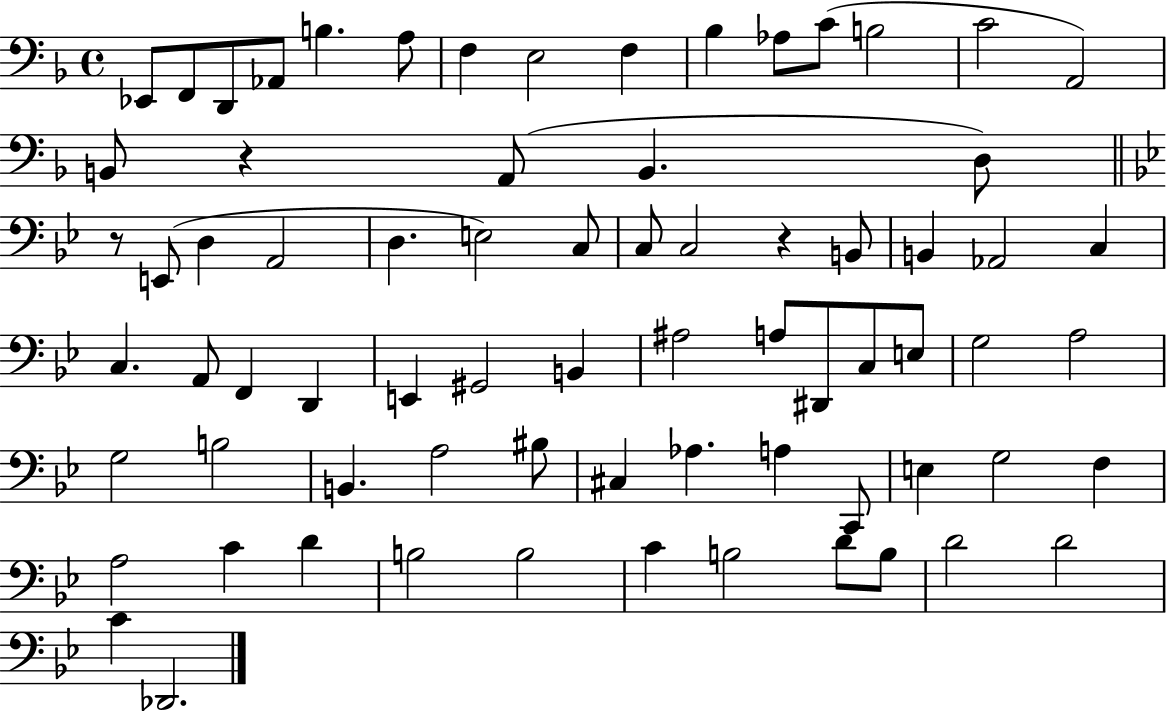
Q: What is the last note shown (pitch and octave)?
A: Db2